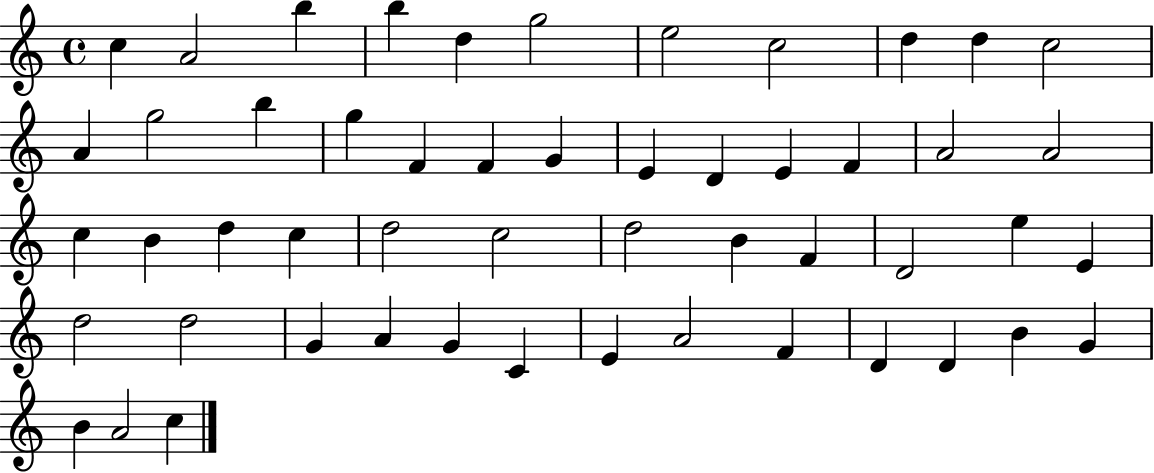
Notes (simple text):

C5/q A4/h B5/q B5/q D5/q G5/h E5/h C5/h D5/q D5/q C5/h A4/q G5/h B5/q G5/q F4/q F4/q G4/q E4/q D4/q E4/q F4/q A4/h A4/h C5/q B4/q D5/q C5/q D5/h C5/h D5/h B4/q F4/q D4/h E5/q E4/q D5/h D5/h G4/q A4/q G4/q C4/q E4/q A4/h F4/q D4/q D4/q B4/q G4/q B4/q A4/h C5/q